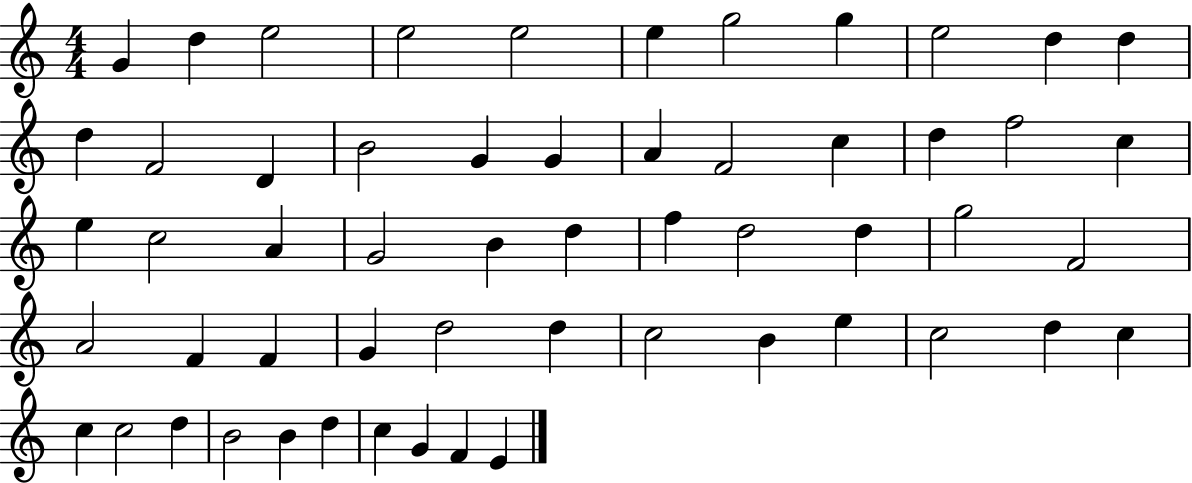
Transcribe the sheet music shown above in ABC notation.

X:1
T:
M:4/4
L:1/8
K:C
G2 d2 e4 | e4 e4 | e2 g4 g2 | e4 d2 d2 |
d2 F4 D2 | B4 G2 G2 | A2 F4 c2 | d2 f4 c2 |
e2 c4 A2 | G4 B2 d2 | f2 d4 d2 | g4 F4 |
A4 F2 F2 | G2 d4 d2 | c4 B2 e2 | c4 d2 c2 |
c2 c4 d2 | B4 B2 d2 | c2 G2 F2 E2 |]